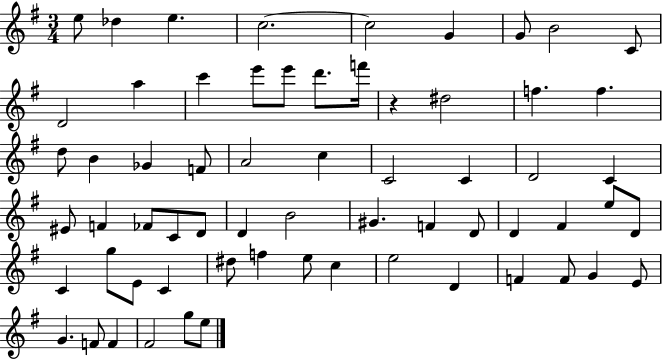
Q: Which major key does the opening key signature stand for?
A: G major